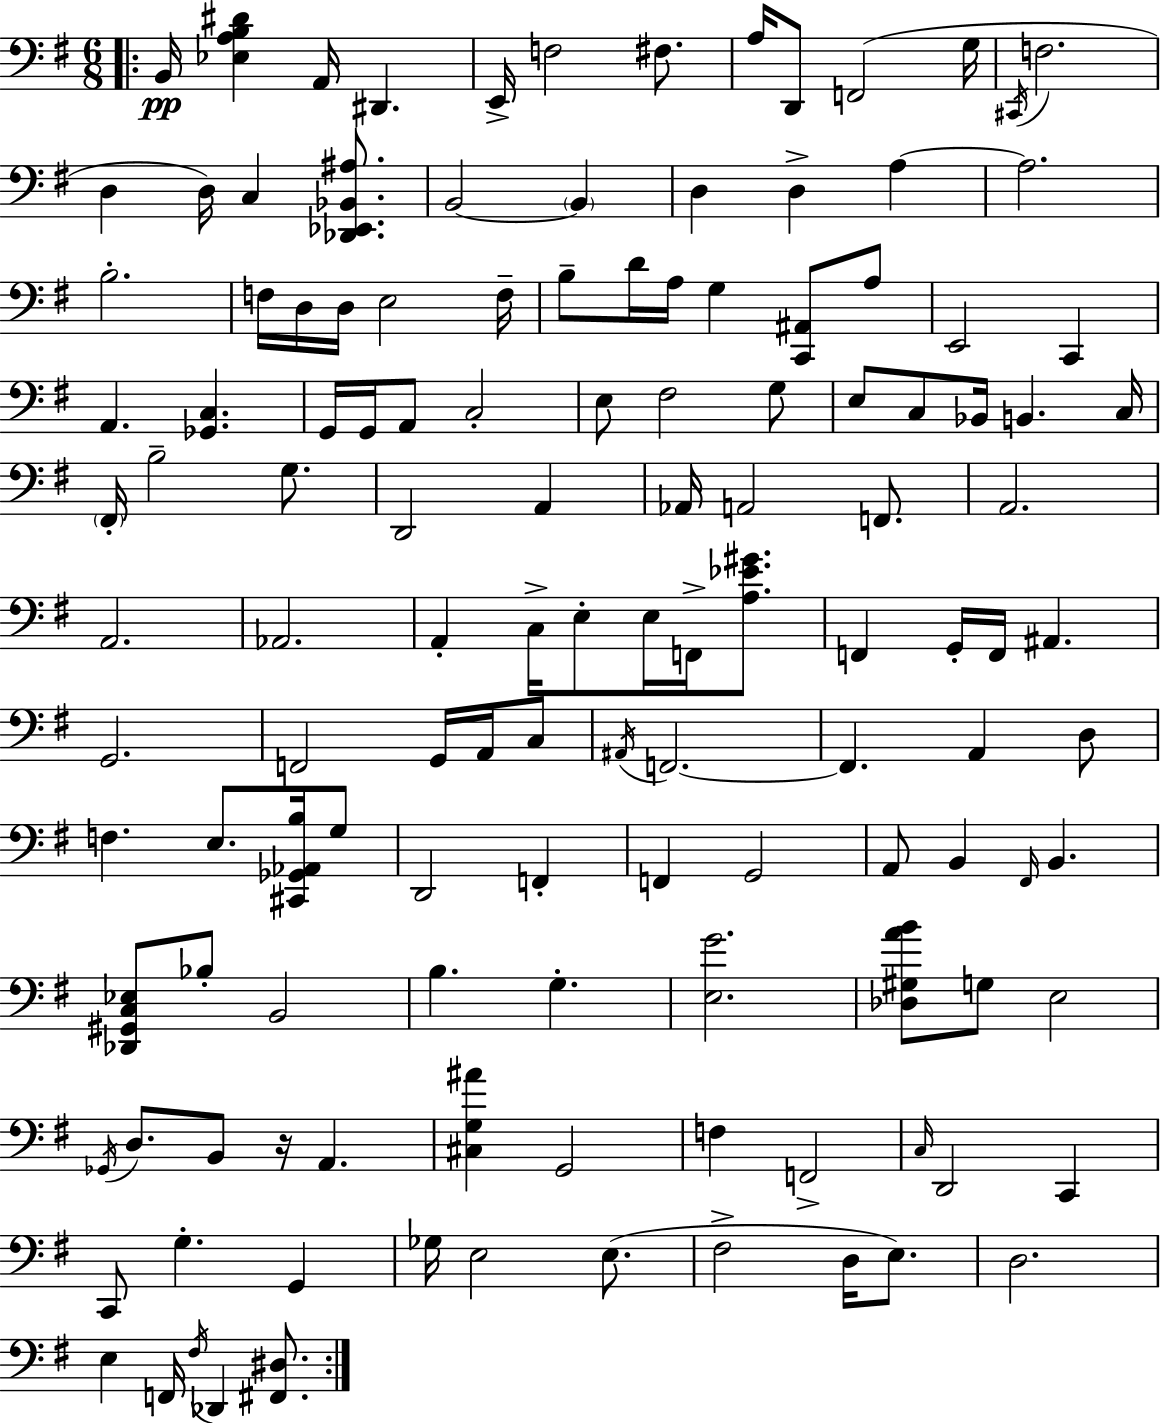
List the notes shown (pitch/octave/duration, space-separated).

B2/s [Eb3,A3,B3,D#4]/q A2/s D#2/q. E2/s F3/h F#3/e. A3/s D2/e F2/h G3/s {C#2/s} F3/h. D3/q D3/s C3/q [Db2,Eb2,Bb2,A#3]/e. B2/h B2/q D3/q D3/q A3/q A3/h. B3/h. F3/s D3/s D3/s E3/h F3/s B3/e D4/s A3/s G3/q [C2,A#2]/e A3/e E2/h C2/q A2/q. [Gb2,C3]/q. G2/s G2/s A2/e C3/h E3/e F#3/h G3/e E3/e C3/e Bb2/s B2/q. C3/s F#2/s B3/h G3/e. D2/h A2/q Ab2/s A2/h F2/e. A2/h. A2/h. Ab2/h. A2/q C3/s E3/e E3/s F2/s [A3,Eb4,G#4]/e. F2/q G2/s F2/s A#2/q. G2/h. F2/h G2/s A2/s C3/e {A#2/s} F2/h. F2/q. A2/q D3/e F3/q. E3/e. [C#2,Gb2,Ab2,B3]/s G3/e D2/h F2/q F2/q G2/h A2/e B2/q {F#2/s} B2/q. [Db2,G#2,C3,Eb3]/e Bb3/e B2/h B3/q. G3/q. [E3,G4]/h. [Db3,G#3,A4,B4]/e G3/e E3/h {Gb2/s} D3/e. B2/e R/s A2/q. [C#3,G3,A#4]/q G2/h F3/q F2/h {C3/s} D2/h C2/q C2/e G3/q. G2/q Gb3/s E3/h E3/e. F#3/h D3/s E3/e. D3/h. E3/q F2/s {F#3/s} Db2/q [F#2,D#3]/e.